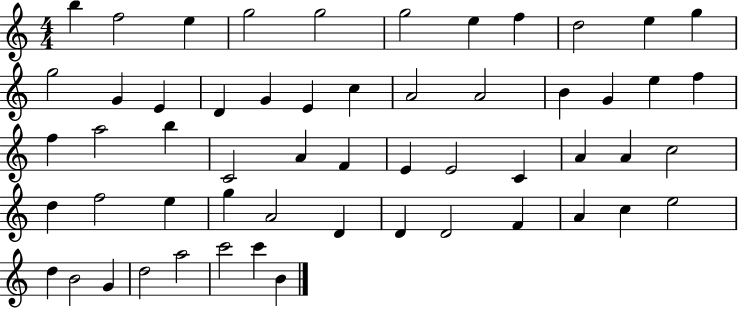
{
  \clef treble
  \numericTimeSignature
  \time 4/4
  \key c \major
  b''4 f''2 e''4 | g''2 g''2 | g''2 e''4 f''4 | d''2 e''4 g''4 | \break g''2 g'4 e'4 | d'4 g'4 e'4 c''4 | a'2 a'2 | b'4 g'4 e''4 f''4 | \break f''4 a''2 b''4 | c'2 a'4 f'4 | e'4 e'2 c'4 | a'4 a'4 c''2 | \break d''4 f''2 e''4 | g''4 a'2 d'4 | d'4 d'2 f'4 | a'4 c''4 e''2 | \break d''4 b'2 g'4 | d''2 a''2 | c'''2 c'''4 b'4 | \bar "|."
}